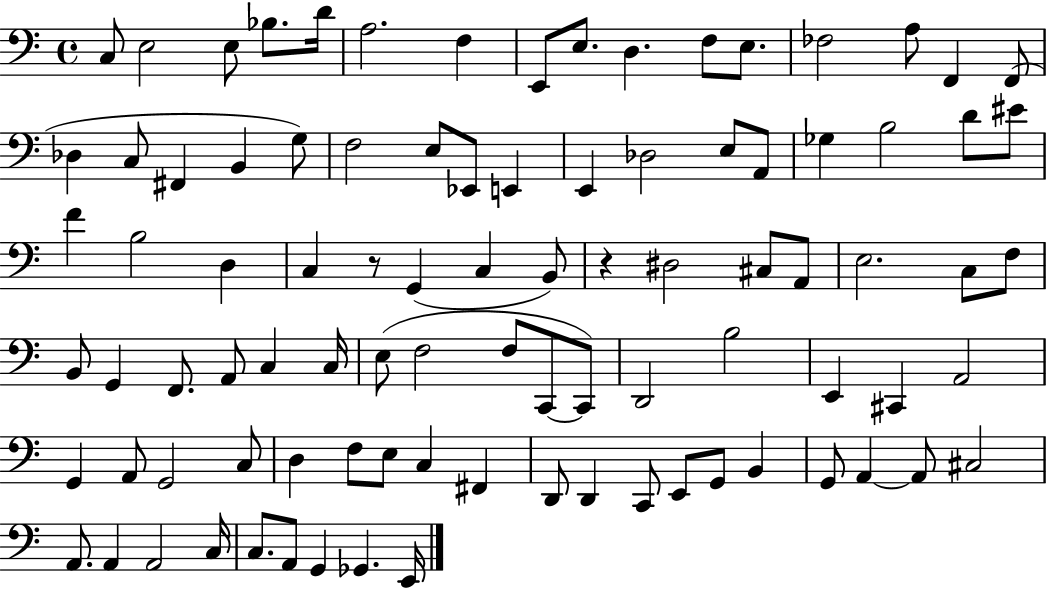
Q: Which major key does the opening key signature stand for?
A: C major